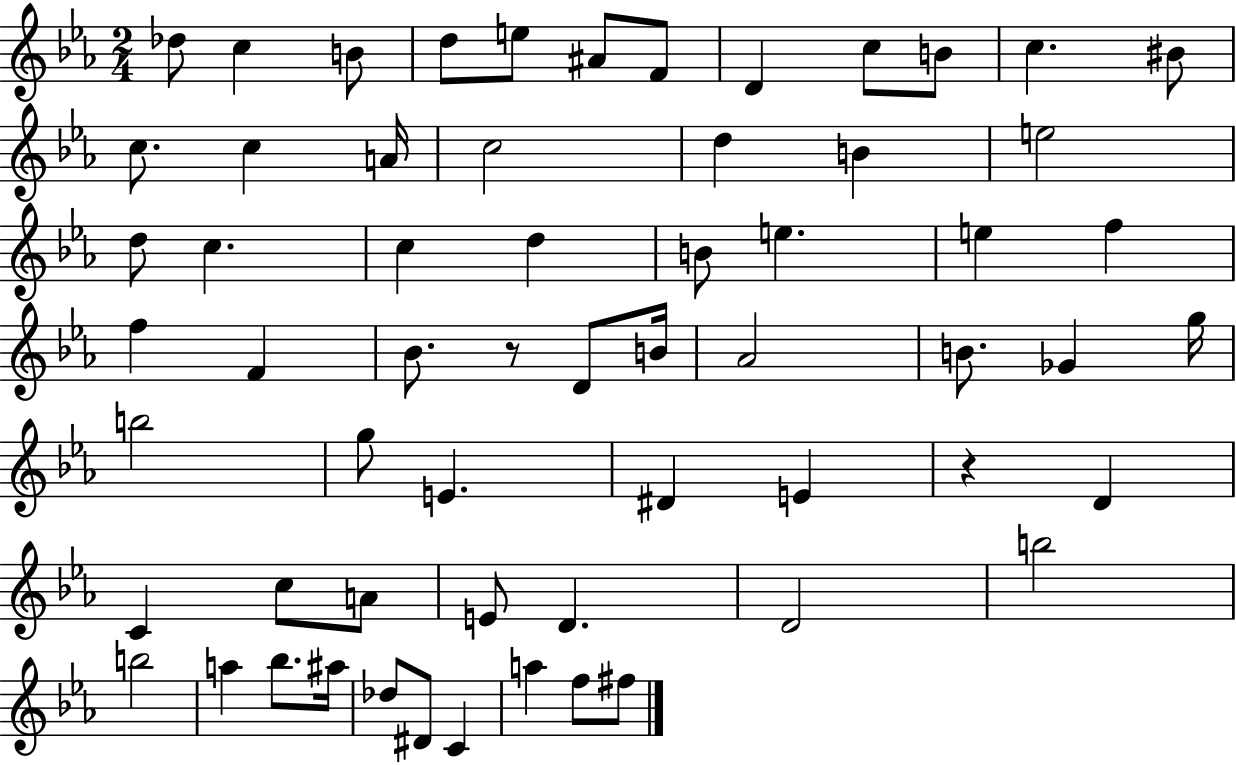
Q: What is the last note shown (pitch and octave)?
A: F#5